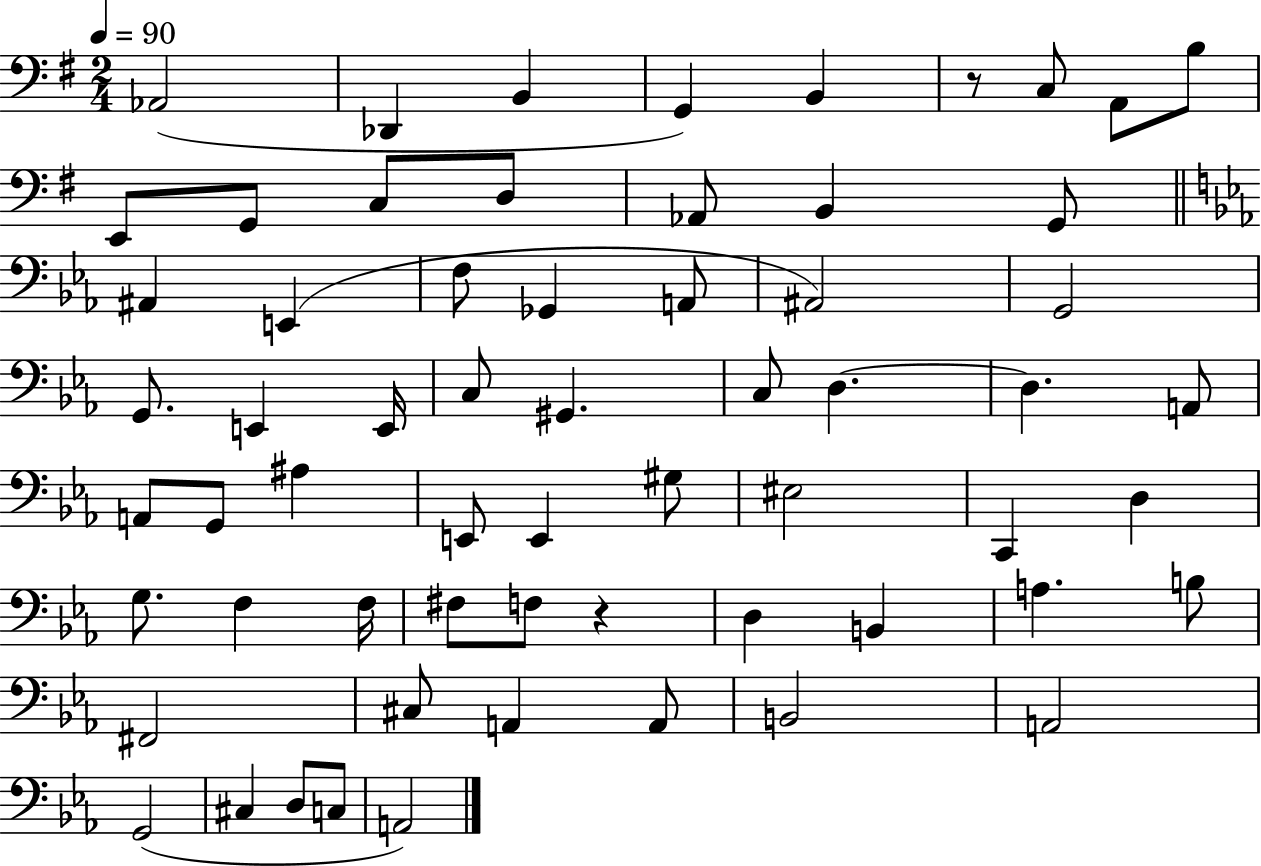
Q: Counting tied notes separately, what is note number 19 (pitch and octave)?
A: Gb2